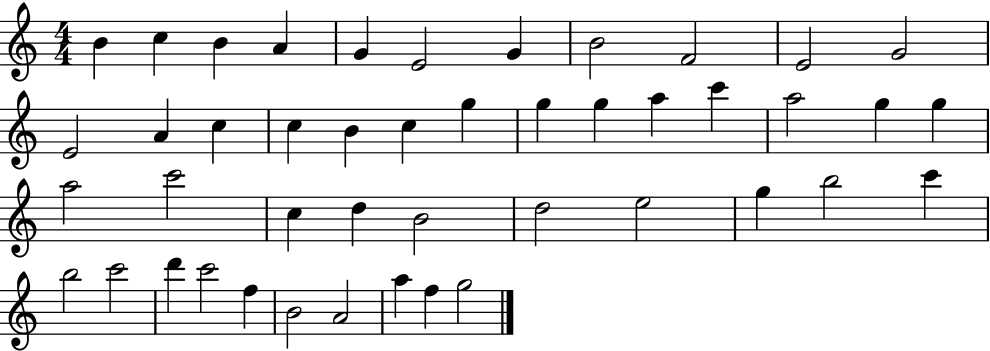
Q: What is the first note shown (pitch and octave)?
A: B4